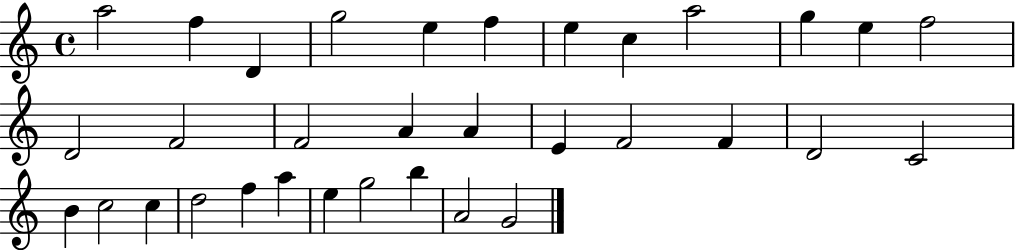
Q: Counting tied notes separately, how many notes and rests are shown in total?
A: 33